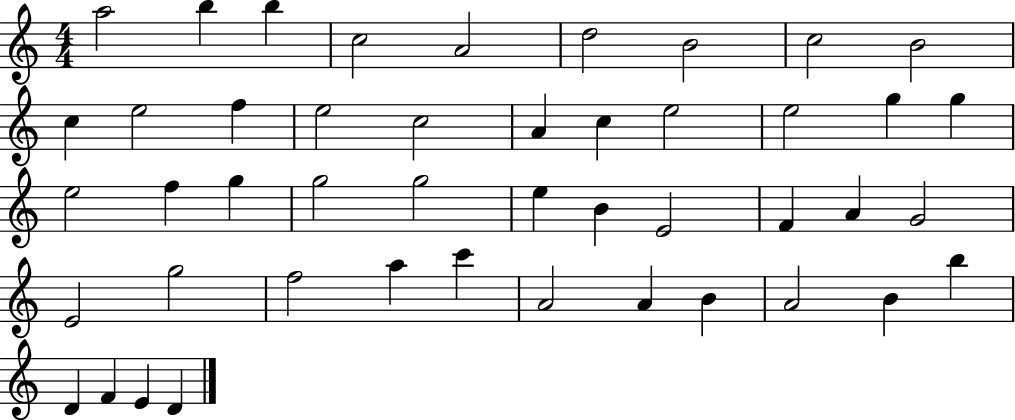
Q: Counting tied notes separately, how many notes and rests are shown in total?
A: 46